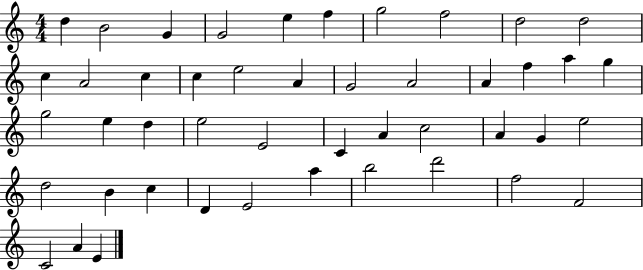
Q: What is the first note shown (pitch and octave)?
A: D5